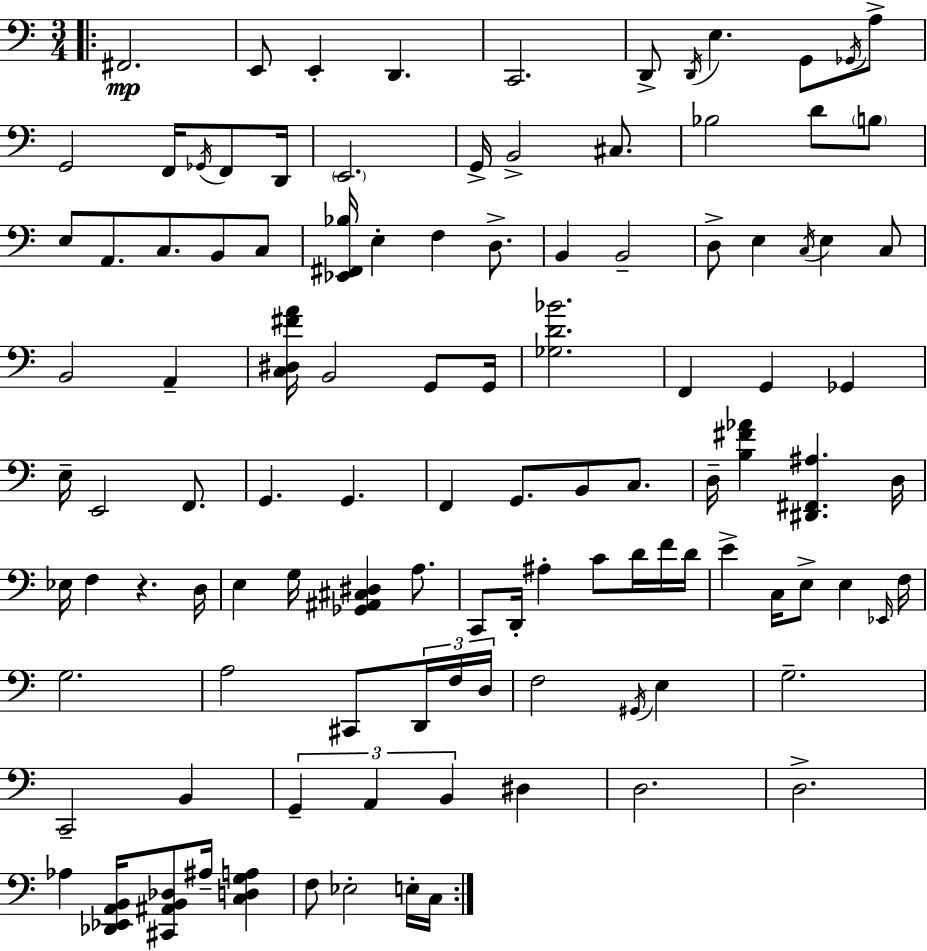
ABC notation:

X:1
T:
M:3/4
L:1/8
K:Am clef=bass
|: !mp!^F,,6 | E,, .E,,2 D,,3 | C,,6 | !accent!D,, {/D,,/2} E,3 G,, {/_G,,/2} !accent!A, |
G,,4 F,,/2 {/_G,,/2} F,, D,,/2 | E,,6 | !accent!G,,/2 !accent!B,,4 ^C,3/2 | _B,4 D =B, |
E, A,,3/2 C,3/2 B,, C, | [_E,,^F,,_B,]/2 .=E,2 =F,2 !accent!D,3/2 | B,,2 !tenuto!B,,4 | !accent!D, E,2 {/C,/2} E,2 C, |
B,,4 !tenuto!A,,2 | [C,^D,^FA]/2 B,,4 G,, G,,/2 | [_G,D_B]6 | F,,2 G,,2 _G,,2 |
!tenuto!E,/2 E,,4 F,,3/2 | G,,3 G,,3 | F,,2 G,,3/2 B,, C,3/2 | !tenuto!D,/2 [B,^F_A]2 [^D,,^F,,^A,]3 =D,/2 |
_E,/2 F,2 z3 D,/2 | E,2 G,/2 [_G,,^A,,^C,^D,]2 =A,3/2 | C,, .D,,/2 .^A,2 C D/2 F/2 D/2 | !accent!E2 C,/2 !accent!E, E,2 {_E,,/2} F,/2 |
G,6 | A,4 ^C,, (3D,,/2 F,/2 D,/2 | F,4 {/^G,,/2} E,2 | !tenuto!G,6 |
!tenuto!C,,4 B,,2 | (3!tenuto!G,,2 A,,2 B,,2 ^D,2 | D,6 | !accent!D,6 |
_A,2 [_D,,_E,,=A,,B,,]/2 [^C,,^A,,B,,_D,] !tenuto!^A,/2 [=C,=D,G,=A,]2 | F, ._E,4 .=E,/2 C,/2 :|